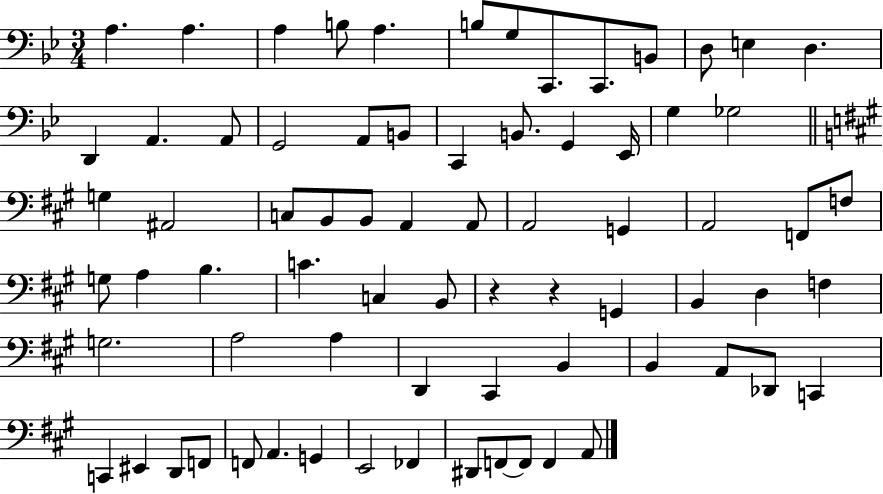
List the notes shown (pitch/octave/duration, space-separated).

A3/q. A3/q. A3/q B3/e A3/q. B3/e G3/e C2/e. C2/e. B2/e D3/e E3/q D3/q. D2/q A2/q. A2/e G2/h A2/e B2/e C2/q B2/e. G2/q Eb2/s G3/q Gb3/h G3/q A#2/h C3/e B2/e B2/e A2/q A2/e A2/h G2/q A2/h F2/e F3/e G3/e A3/q B3/q. C4/q. C3/q B2/e R/q R/q G2/q B2/q D3/q F3/q G3/h. A3/h A3/q D2/q C#2/q B2/q B2/q A2/e Db2/e C2/q C2/q E#2/q D2/e F2/e F2/e A2/q. G2/q E2/h Fb2/q D#2/e F2/e F2/e F2/q A2/e